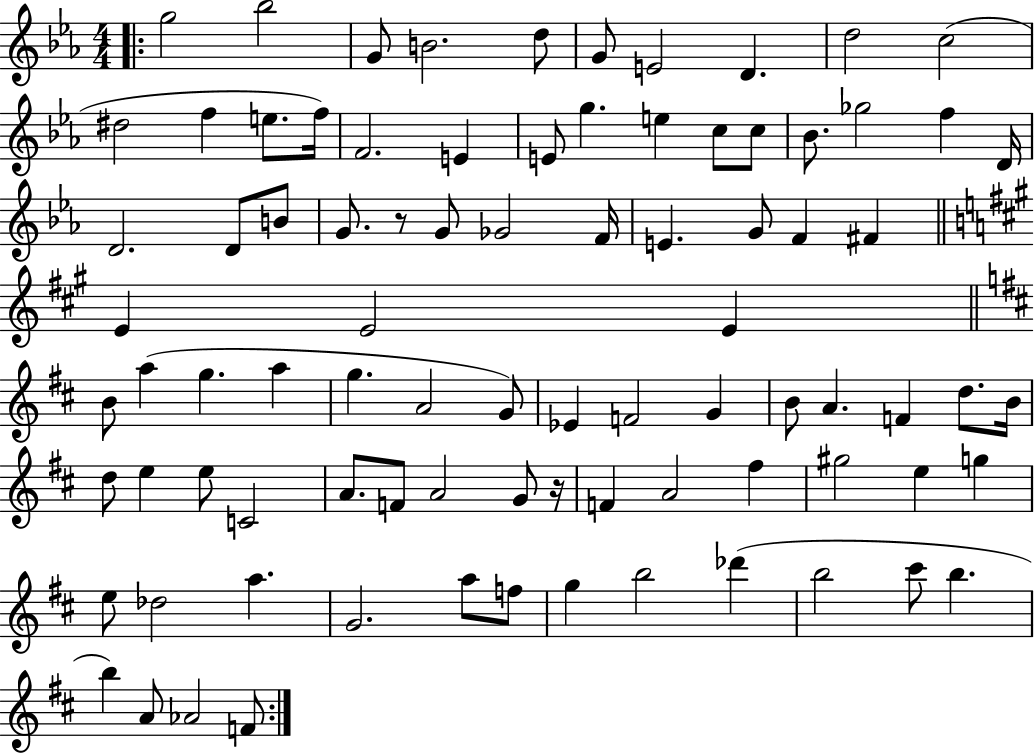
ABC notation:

X:1
T:
M:4/4
L:1/8
K:Eb
|: g4 b4 | G =B6 d | G =E4 D3 | d4 (c4 |
^d4 f2 =e3/2 f/2) | F6 =E2 | =E g3 =e2 c c | B3/2 _g4 f2 D/2 |
D6 D =B | G3/2 z G _G4 F/2 | =E3 G F2 ^F2 ||
K:A
E2 E4 E2 ||
K:D
B (a2 g3 a2 | g3 A4 G) | _E2 =F4 G2 | B A3 =F2 d3/2 B/2 |
d e2 e =C4 | A3/2 =F A4 G z/2 | =F2 A4 ^f2 | ^g4 e2 =g2 |
e _d4 a3 | G6 a =f | g2 b4 (_d'2 | b4 c' b3 |
b2) A _A4 =F :|